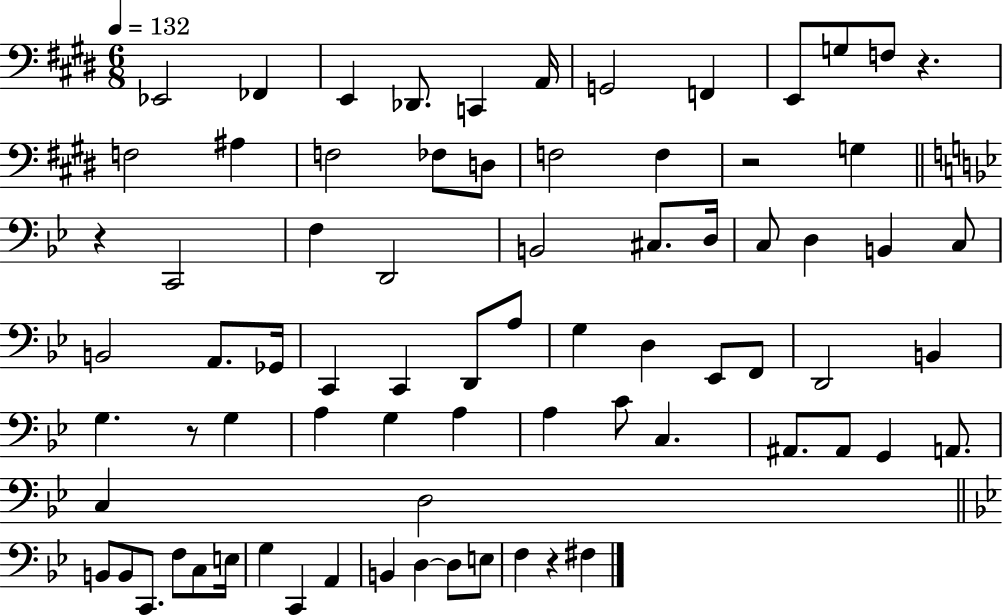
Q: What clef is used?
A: bass